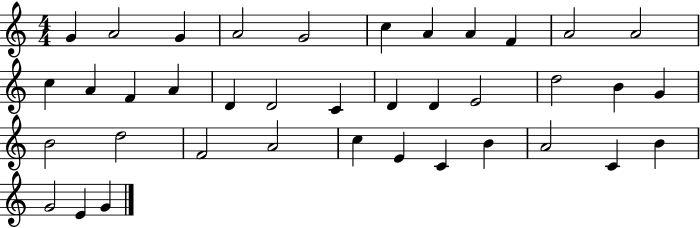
G4/q A4/h G4/q A4/h G4/h C5/q A4/q A4/q F4/q A4/h A4/h C5/q A4/q F4/q A4/q D4/q D4/h C4/q D4/q D4/q E4/h D5/h B4/q G4/q B4/h D5/h F4/h A4/h C5/q E4/q C4/q B4/q A4/h C4/q B4/q G4/h E4/q G4/q